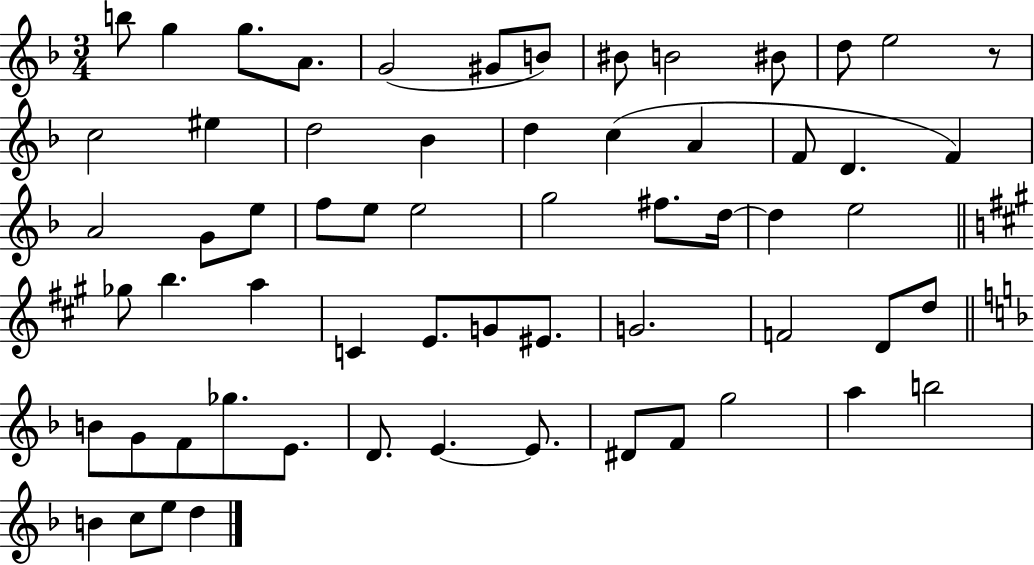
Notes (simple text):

B5/e G5/q G5/e. A4/e. G4/h G#4/e B4/e B#4/e B4/h B#4/e D5/e E5/h R/e C5/h E#5/q D5/h Bb4/q D5/q C5/q A4/q F4/e D4/q. F4/q A4/h G4/e E5/e F5/e E5/e E5/h G5/h F#5/e. D5/s D5/q E5/h Gb5/e B5/q. A5/q C4/q E4/e. G4/e E#4/e. G4/h. F4/h D4/e D5/e B4/e G4/e F4/e Gb5/e. E4/e. D4/e. E4/q. E4/e. D#4/e F4/e G5/h A5/q B5/h B4/q C5/e E5/e D5/q